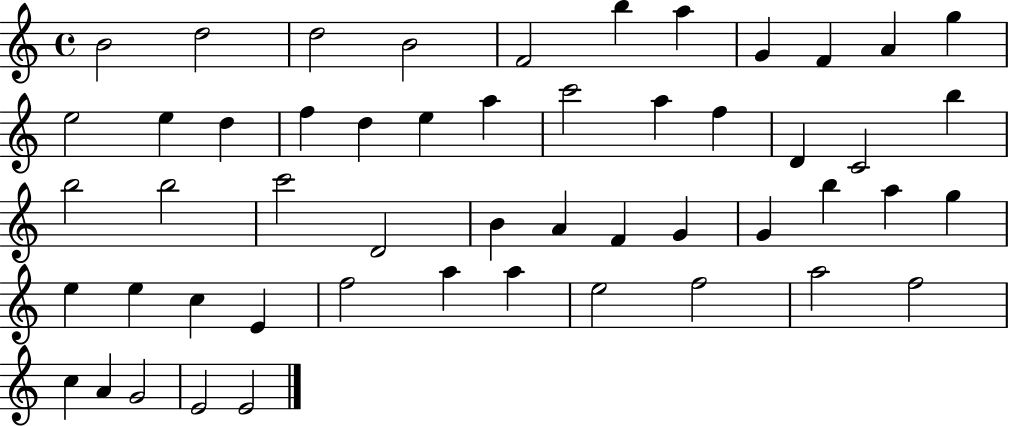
X:1
T:
M:C
L:1/8
K:C
B4 d4 | d4 B4 | F4 b2 a2 | G2 F2 A2 g2 |
e4 e2 d2 | f2 d2 e2 a2 | c'4 a2 f2 | D2 C4 b2 |
b4 b4 | c'4 D4 | B2 A2 F2 G2 | G2 b2 a2 g2 |
e2 e2 c2 E2 | f4 a2 a2 | e4 f4 | a4 f4 |
c2 A2 G4 | E4 E4 |]